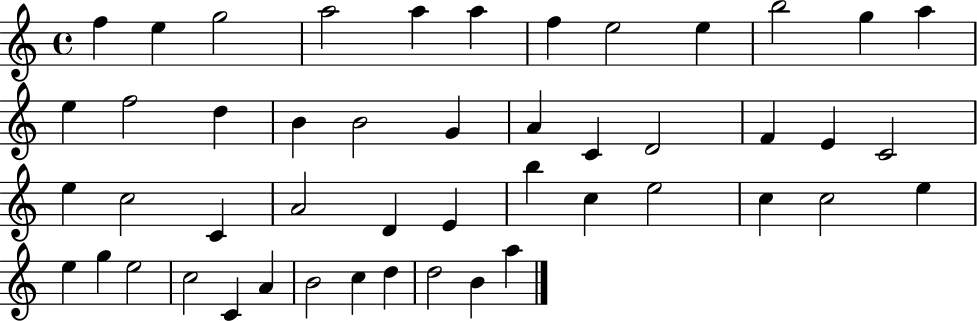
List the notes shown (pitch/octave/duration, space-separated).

F5/q E5/q G5/h A5/h A5/q A5/q F5/q E5/h E5/q B5/h G5/q A5/q E5/q F5/h D5/q B4/q B4/h G4/q A4/q C4/q D4/h F4/q E4/q C4/h E5/q C5/h C4/q A4/h D4/q E4/q B5/q C5/q E5/h C5/q C5/h E5/q E5/q G5/q E5/h C5/h C4/q A4/q B4/h C5/q D5/q D5/h B4/q A5/q